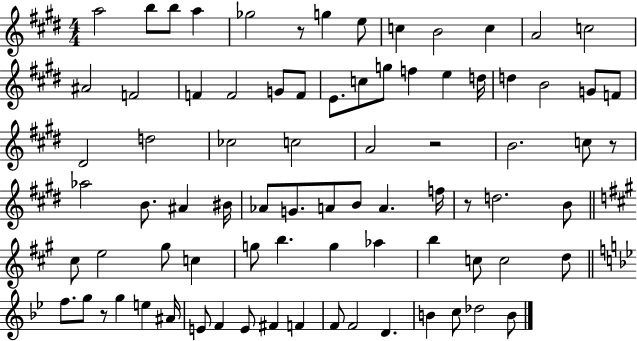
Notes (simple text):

A5/h B5/e B5/e A5/q Gb5/h R/e G5/q E5/e C5/q B4/h C5/q A4/h C5/h A#4/h F4/h F4/q F4/h G4/e F4/e E4/e. C5/e G5/e F5/q E5/q D5/s D5/q B4/h G4/e F4/e D#4/h D5/h Cb5/h C5/h A4/h R/h B4/h. C5/e R/e Ab5/h B4/e. A#4/q B#4/s Ab4/e G4/e. A4/e B4/e A4/q. F5/s R/e D5/h. B4/e C#5/e E5/h G#5/e C5/q G5/e B5/q. G5/q Ab5/q B5/q C5/e C5/h D5/e F5/e. G5/e R/e G5/q E5/q A#4/s E4/e F4/q E4/e F#4/q F4/q F4/e F4/h D4/q. B4/q C5/e Db5/h B4/e